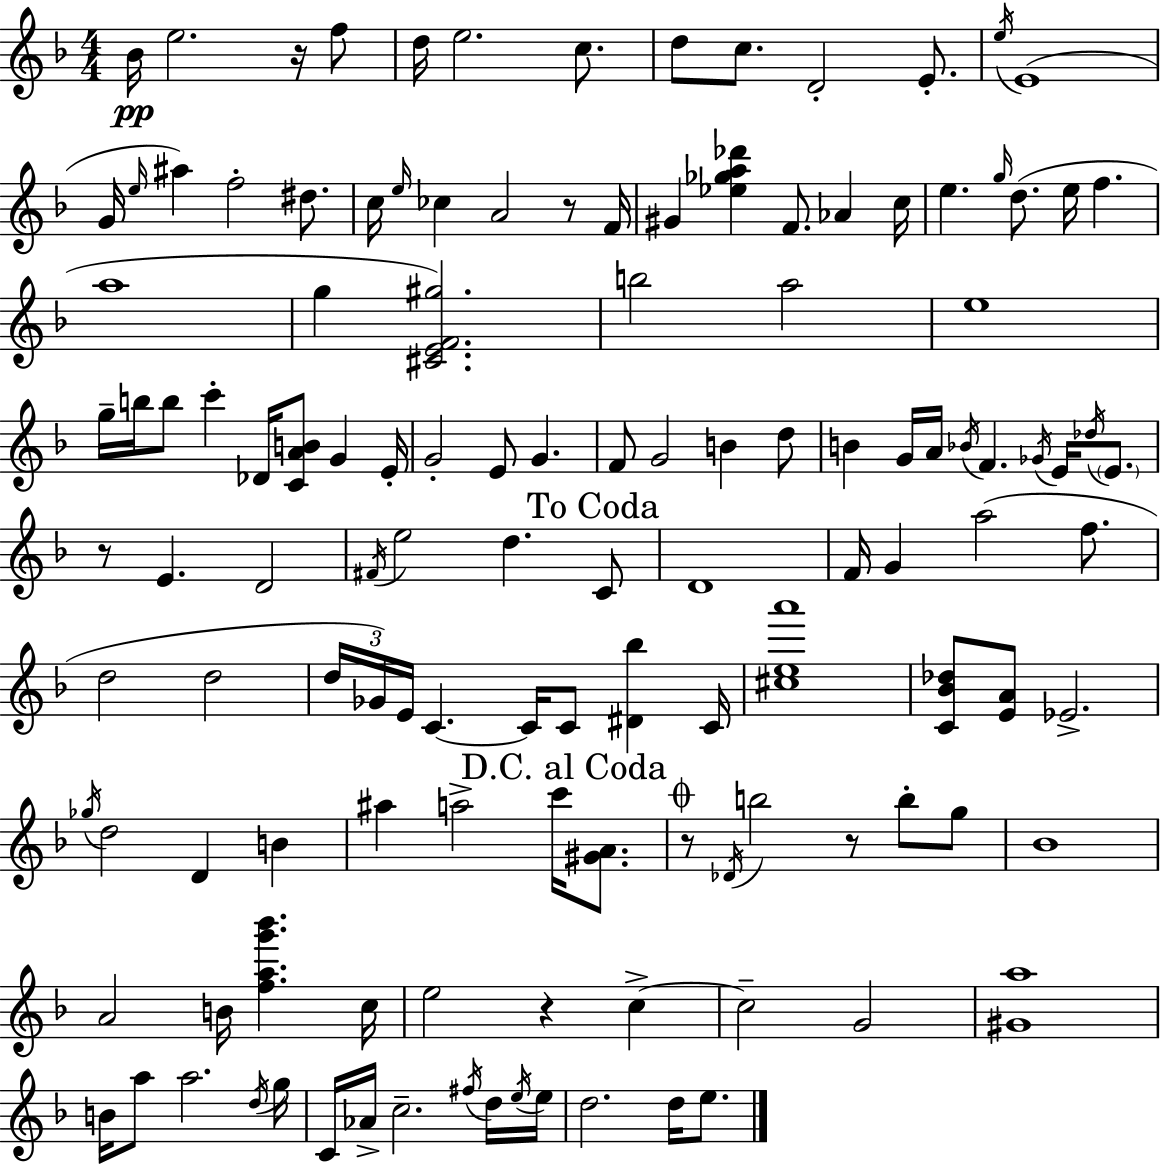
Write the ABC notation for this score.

X:1
T:
M:4/4
L:1/8
K:F
!pp!B/2 e6 z/2 f | d/2 e6 c3/2 | d c3/2 .D4 .E3/2 | {/e/2} (E8 |
G/2 {e/2} ^a2) .f4 ^d3/2 | c/2 {e/2} _c2 A4 z F/2 | ^G2 [_e_ga_d']2 F3/2 _A2 c/2 | e3 {g/2} (d3/2 e/2 f3 |
a8 | g2 [^CEF^g]6) | =b4 a4 | e8 |
!tenuto!g/2 =b/2 =b .c'2 _D/2 [CA=B] G2 .E/2 | .G4 E G3 | F G4 =B2 d | =B2 G/2 A/2 {/_B/2} F3 {/_G/2} E/2 {/_d/2} E3/2 |
z E3 D4 | {/^F/2} e4 d3 C "^To Coda"| D8 | F/2 G2 (a4 f3/2 |
d4 d4 | (3d/2 _G/2) E/2 C3- C/2 C [^Db]2 C/2 | [^cea']8 | [CB_d] [EA] !accent!_E6 |
{/_g/2} d4 D2 =B2 | ^a2 !accent!=a4 c'/2 [^G=A]3/2 "^D.C. al Coda"| !coda!z {/_D/2} =b4 z .=b g | B8 |
A4 =B/2 [fag'_b']3 c/2 | e4 z2 !accent!c2- | !tenuto!c4 G4 | [^Ga]8 |
=B/2 a a6 {/d/2} g/2 | C/2 !accent!_A/2 !tenuto!c6 {/^f/2} d/2 {/e/2} e/2 | d6 d/2 e3/2 |]